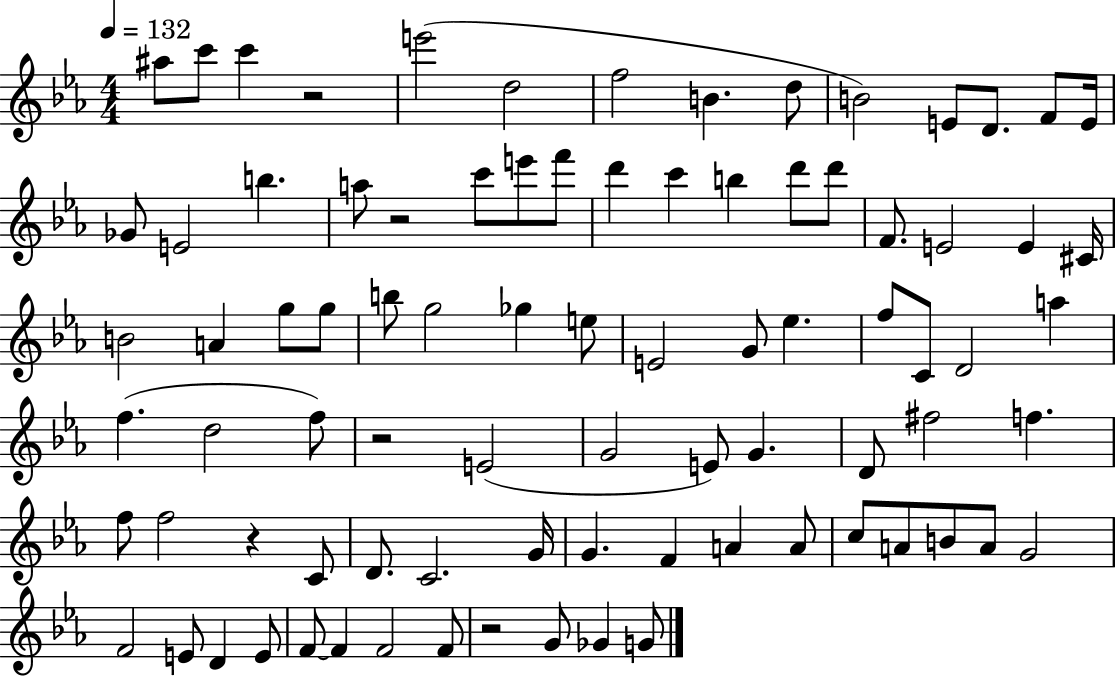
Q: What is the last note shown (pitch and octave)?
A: G4